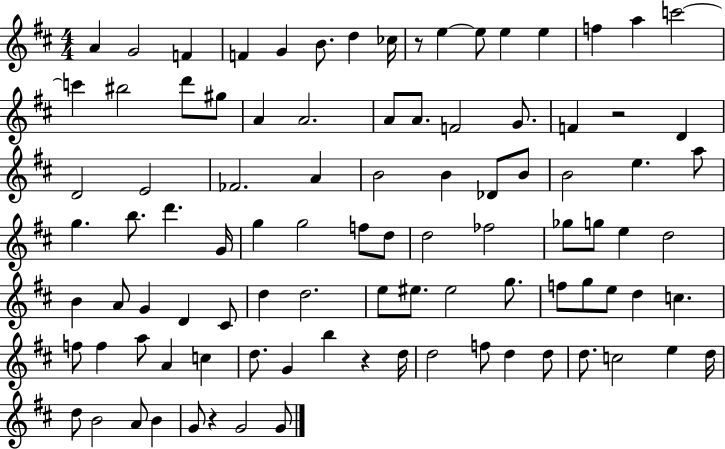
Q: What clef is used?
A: treble